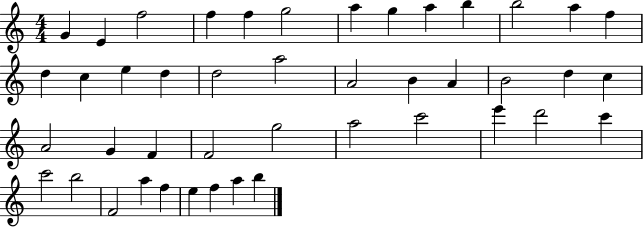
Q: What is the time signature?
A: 4/4